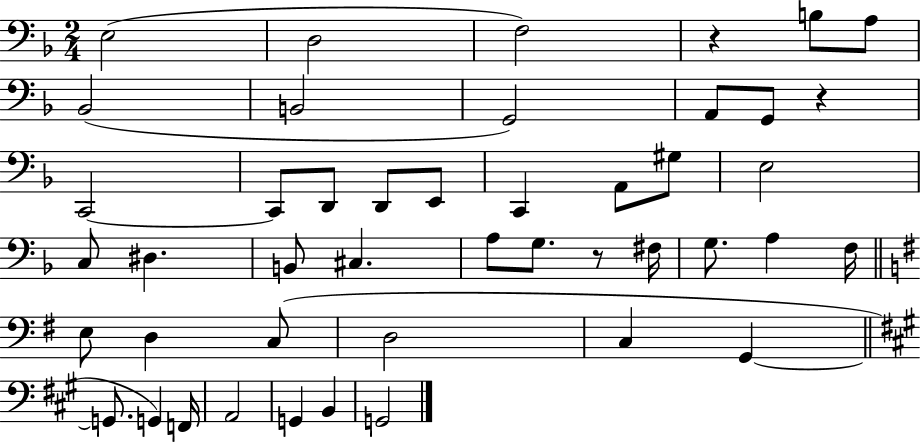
{
  \clef bass
  \numericTimeSignature
  \time 2/4
  \key f \major
  e2( | d2 | f2) | r4 b8 a8 | \break bes,2( | b,2 | g,2) | a,8 g,8 r4 | \break c,2~ | c,8 d,8 d,8 e,8 | c,4 a,8 gis8 | e2 | \break c8 dis4. | b,8 cis4. | a8 g8. r8 fis16 | g8. a4 f16 | \break \bar "||" \break \key g \major e8 d4 c8( | d2 | c4 g,4~ | \bar "||" \break \key a \major g,8. g,4) f,16 | a,2 | g,4 b,4 | g,2 | \break \bar "|."
}